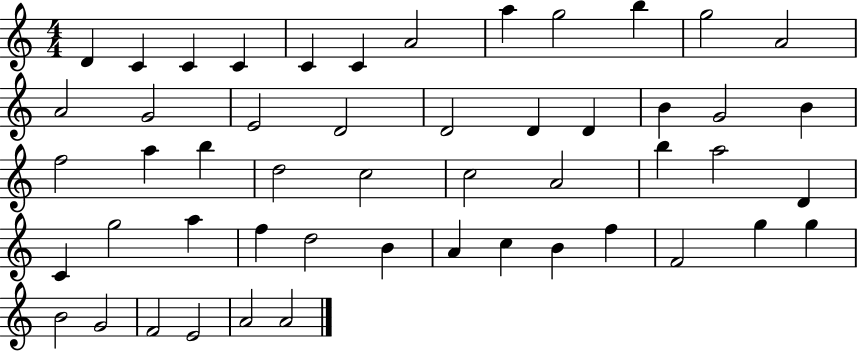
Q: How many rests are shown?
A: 0